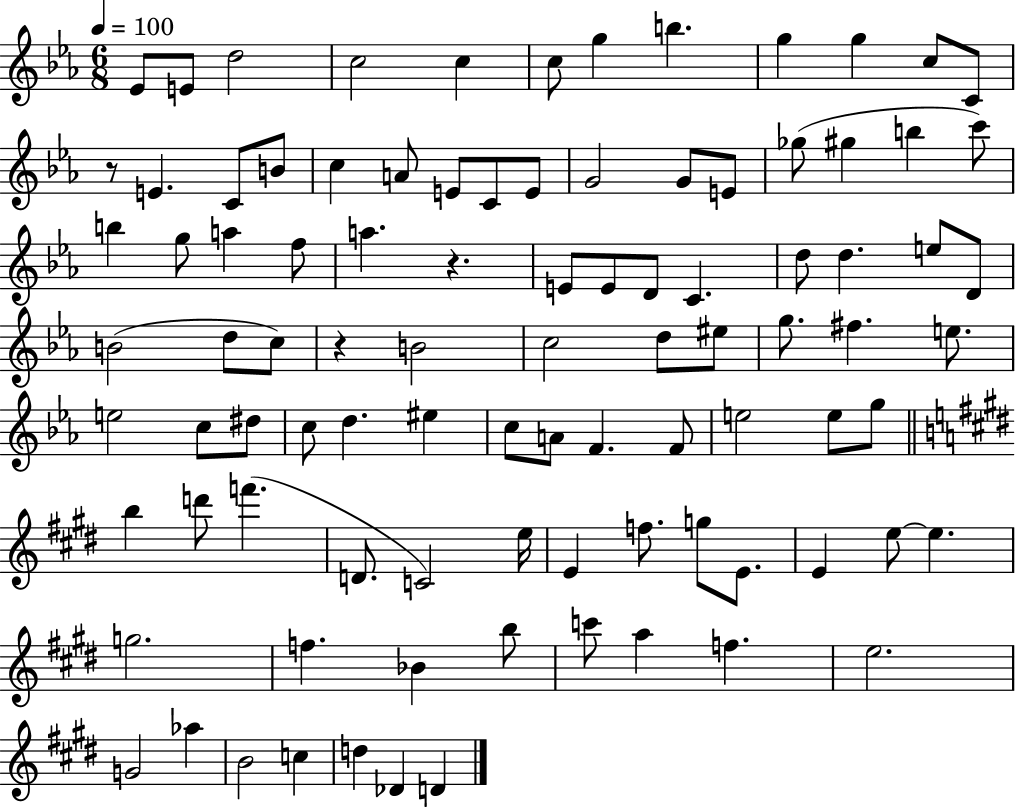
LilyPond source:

{
  \clef treble
  \numericTimeSignature
  \time 6/8
  \key ees \major
  \tempo 4 = 100
  ees'8 e'8 d''2 | c''2 c''4 | c''8 g''4 b''4. | g''4 g''4 c''8 c'8 | \break r8 e'4. c'8 b'8 | c''4 a'8 e'8 c'8 e'8 | g'2 g'8 e'8 | ges''8( gis''4 b''4 c'''8) | \break b''4 g''8 a''4 f''8 | a''4. r4. | e'8 e'8 d'8 c'4. | d''8 d''4. e''8 d'8 | \break b'2( d''8 c''8) | r4 b'2 | c''2 d''8 eis''8 | g''8. fis''4. e''8. | \break e''2 c''8 dis''8 | c''8 d''4. eis''4 | c''8 a'8 f'4. f'8 | e''2 e''8 g''8 | \break \bar "||" \break \key e \major b''4 d'''8 f'''4.( | d'8. c'2) e''16 | e'4 f''8. g''8 e'8. | e'4 e''8~ e''4. | \break g''2. | f''4. bes'4 b''8 | c'''8 a''4 f''4. | e''2. | \break g'2 aes''4 | b'2 c''4 | d''4 des'4 d'4 | \bar "|."
}